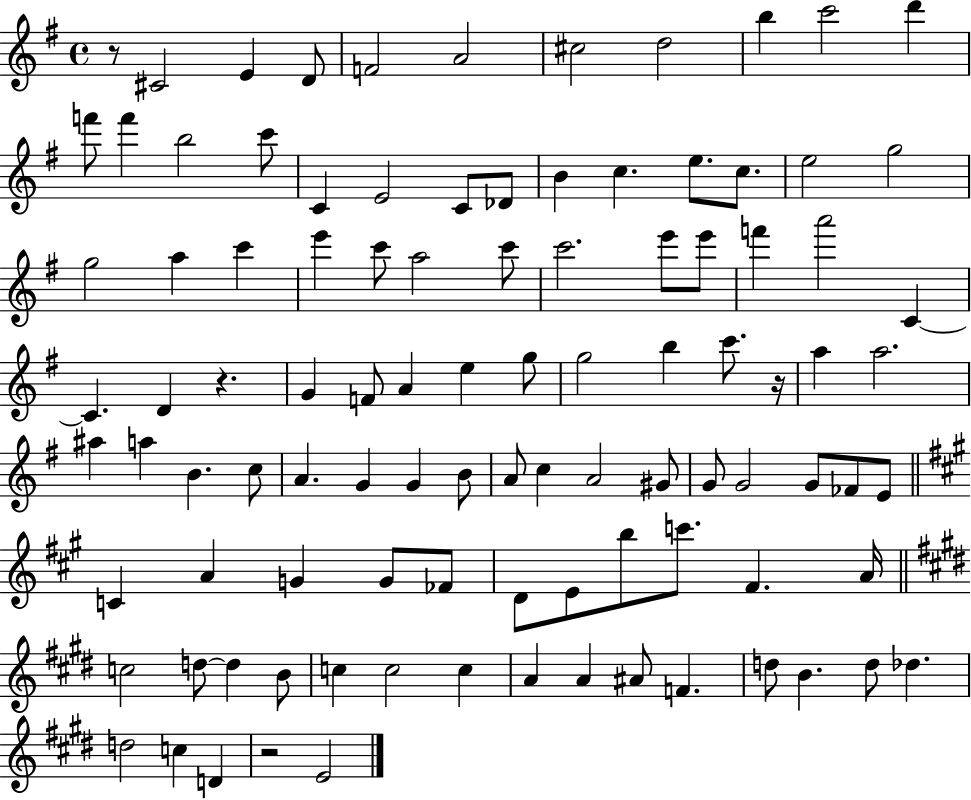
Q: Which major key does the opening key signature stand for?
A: G major